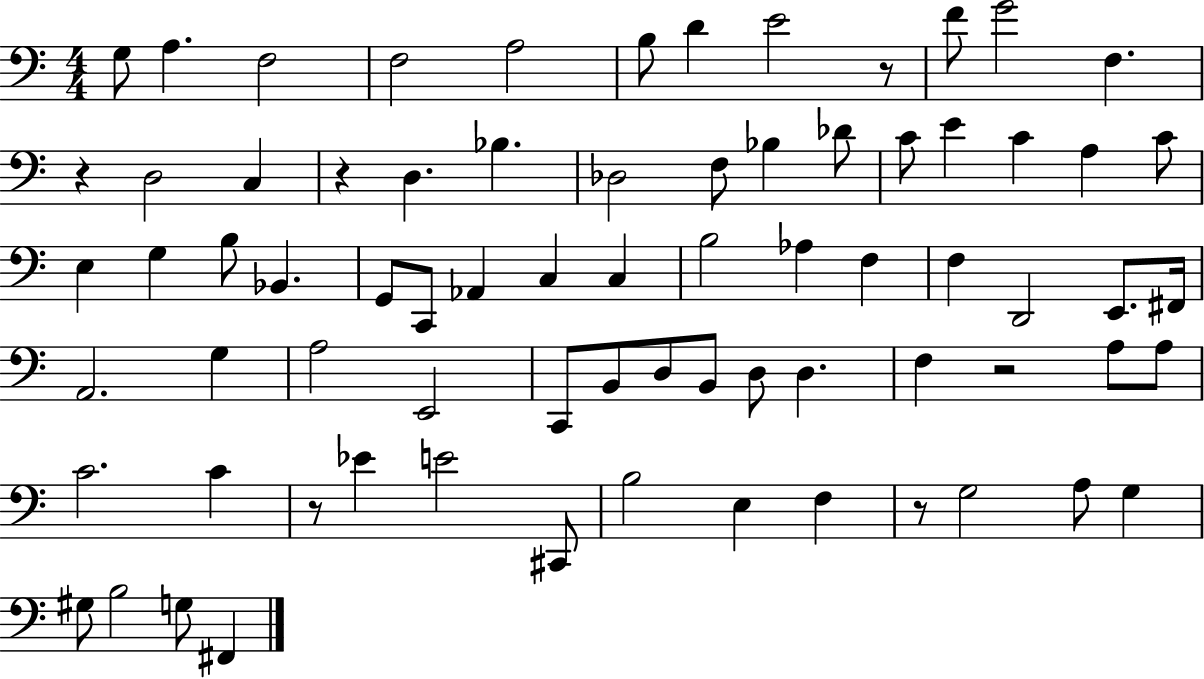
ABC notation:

X:1
T:
M:4/4
L:1/8
K:C clef=bass
G, A,3 F,4 | F,4 A,4 | B, D2 E4 z | F G4 F,3 |
z2 D,4 C,2 | z2 D,3 _B,3 | _D,4 F, _B,2 _D | C E2 C2 A,2 C |
E,2 G,2 B, _B,,3 | G,, C,, _A,,2 C,2 C,2 | B,4 _A,2 F,2 | F,2 D,,4 E,,3/2 ^F,,/2 |
A,,6 G,2 | A,4 E,,4 | C,, B,, D, B,, D, D,3 | F,2 z4 A, A, |
C6 C2 | z _E2 =E4 ^C,, | B,4 E,2 F,2 | z G,4 A, G,2 |
^G, B,4 =G, ^F,,2 |]